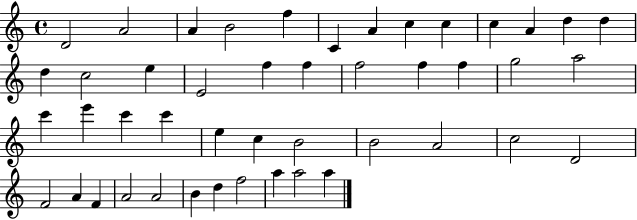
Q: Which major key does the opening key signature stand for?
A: C major